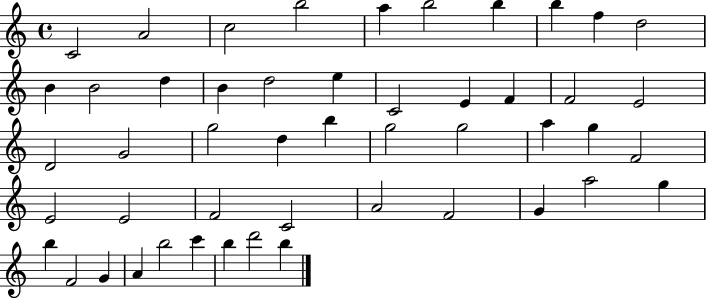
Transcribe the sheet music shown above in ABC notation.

X:1
T:
M:C
L:1/8
K:C
C4 A4 | c4 b4 | a2 b4 b2 | b2 f2 d4 |
B2 B4 d2 | B2 d4 e2 | C4 E2 F2 | F4 E4 |
D4 G4 | g4 d2 b2 | g4 g4 | a2 g2 F4 |
E4 E4 | F4 C4 | A4 F4 | G2 a4 g2 |
b2 F4 G2 | A2 b4 c'2 | b2 d'4 b2 |]